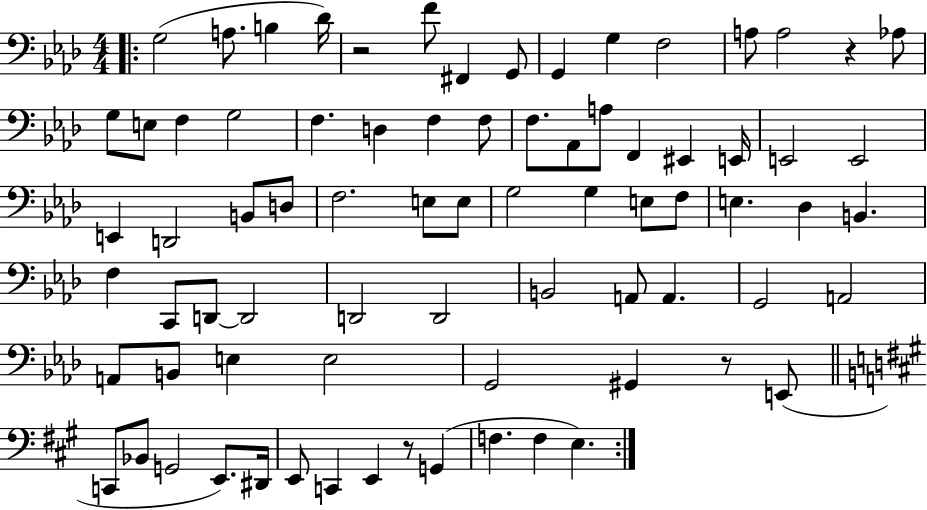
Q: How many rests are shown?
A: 4